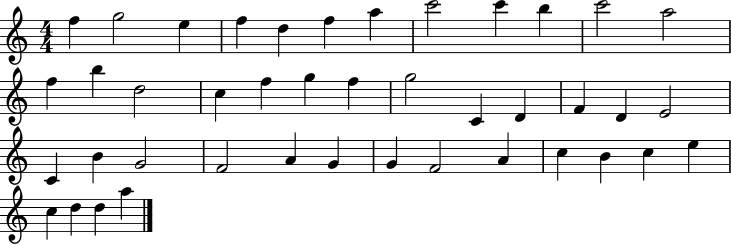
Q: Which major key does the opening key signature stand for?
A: C major